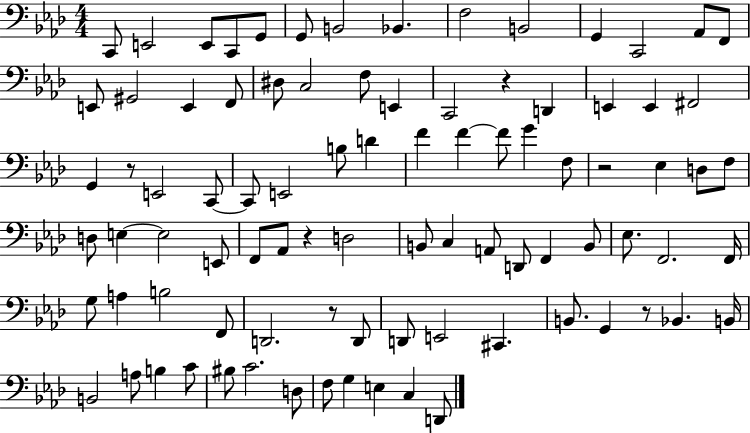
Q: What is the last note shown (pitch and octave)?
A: D2